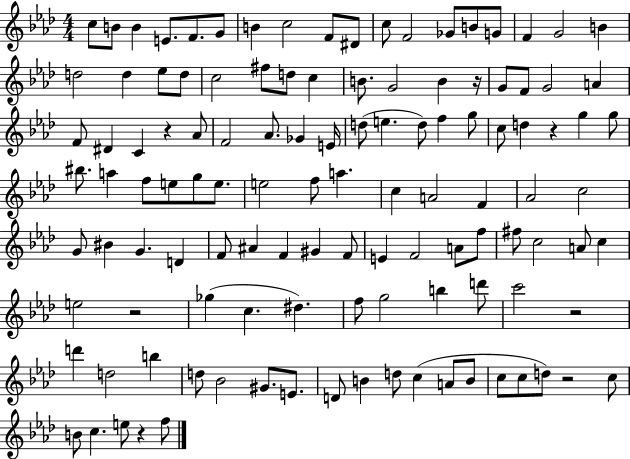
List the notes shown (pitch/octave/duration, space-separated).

C5/e B4/e B4/q E4/e. F4/e. G4/e B4/q C5/h F4/e D#4/e C5/e F4/h Gb4/e B4/e G4/e F4/q G4/h B4/q D5/h D5/q Eb5/e D5/e C5/h F#5/e D5/e C5/q B4/e. G4/h B4/q R/s G4/e F4/e G4/h A4/q F4/e D#4/q C4/q R/q Ab4/e F4/h Ab4/e. Gb4/q E4/s D5/e E5/q. D5/e F5/q G5/e C5/e D5/q R/q G5/q G5/e B#5/e. A5/q F5/e E5/e G5/e E5/e. E5/h F5/e A5/q. C5/q A4/h F4/q Ab4/h C5/h G4/e B#4/q G4/q. D4/q F4/e A#4/q F4/q G#4/q F4/e E4/q F4/h A4/e F5/e F#5/e C5/h A4/e C5/q E5/h R/h Gb5/q C5/q. D#5/q. F5/e G5/h B5/q D6/e C6/h R/h D6/q D5/h B5/q D5/e Bb4/h G#4/e. E4/e. D4/e B4/q D5/e C5/q A4/e B4/e C5/e C5/e D5/e R/h C5/e B4/e C5/q. E5/e R/q F5/e